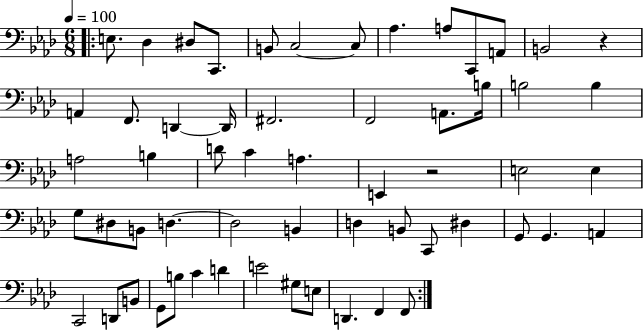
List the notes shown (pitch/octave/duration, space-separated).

E3/e. Db3/q D#3/e C2/e. B2/e C3/h C3/e Ab3/q. A3/e C2/e A2/e B2/h R/q A2/q F2/e. D2/q D2/s F#2/h. F2/h A2/e. B3/s B3/h B3/q A3/h B3/q D4/e C4/q A3/q. E2/q R/h E3/h E3/q G3/e D#3/e B2/e D3/q. D3/h B2/q D3/q B2/e C2/e D#3/q G2/e G2/q. A2/q C2/h D2/e B2/e G2/e B3/e C4/q D4/q E4/h G#3/e E3/e D2/q. F2/q F2/e